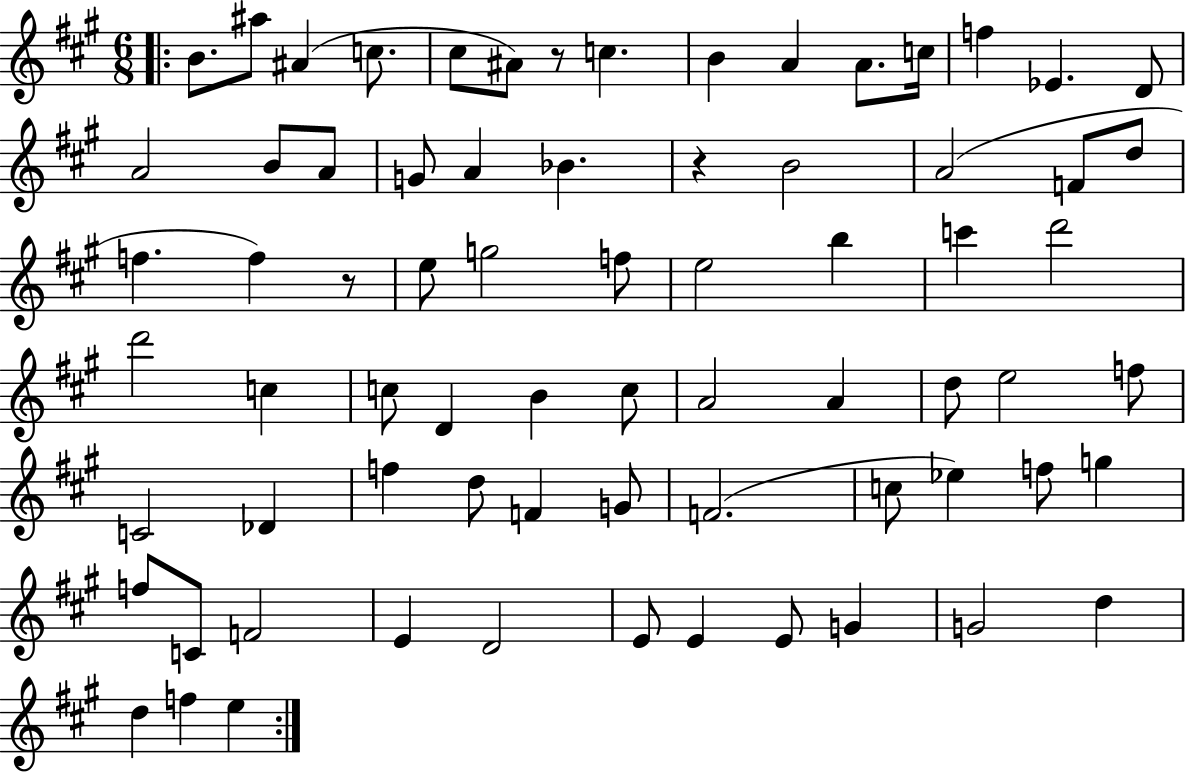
B4/e. A#5/e A#4/q C5/e. C#5/e A#4/e R/e C5/q. B4/q A4/q A4/e. C5/s F5/q Eb4/q. D4/e A4/h B4/e A4/e G4/e A4/q Bb4/q. R/q B4/h A4/h F4/e D5/e F5/q. F5/q R/e E5/e G5/h F5/e E5/h B5/q C6/q D6/h D6/h C5/q C5/e D4/q B4/q C5/e A4/h A4/q D5/e E5/h F5/e C4/h Db4/q F5/q D5/e F4/q G4/e F4/h. C5/e Eb5/q F5/e G5/q F5/e C4/e F4/h E4/q D4/h E4/e E4/q E4/e G4/q G4/h D5/q D5/q F5/q E5/q